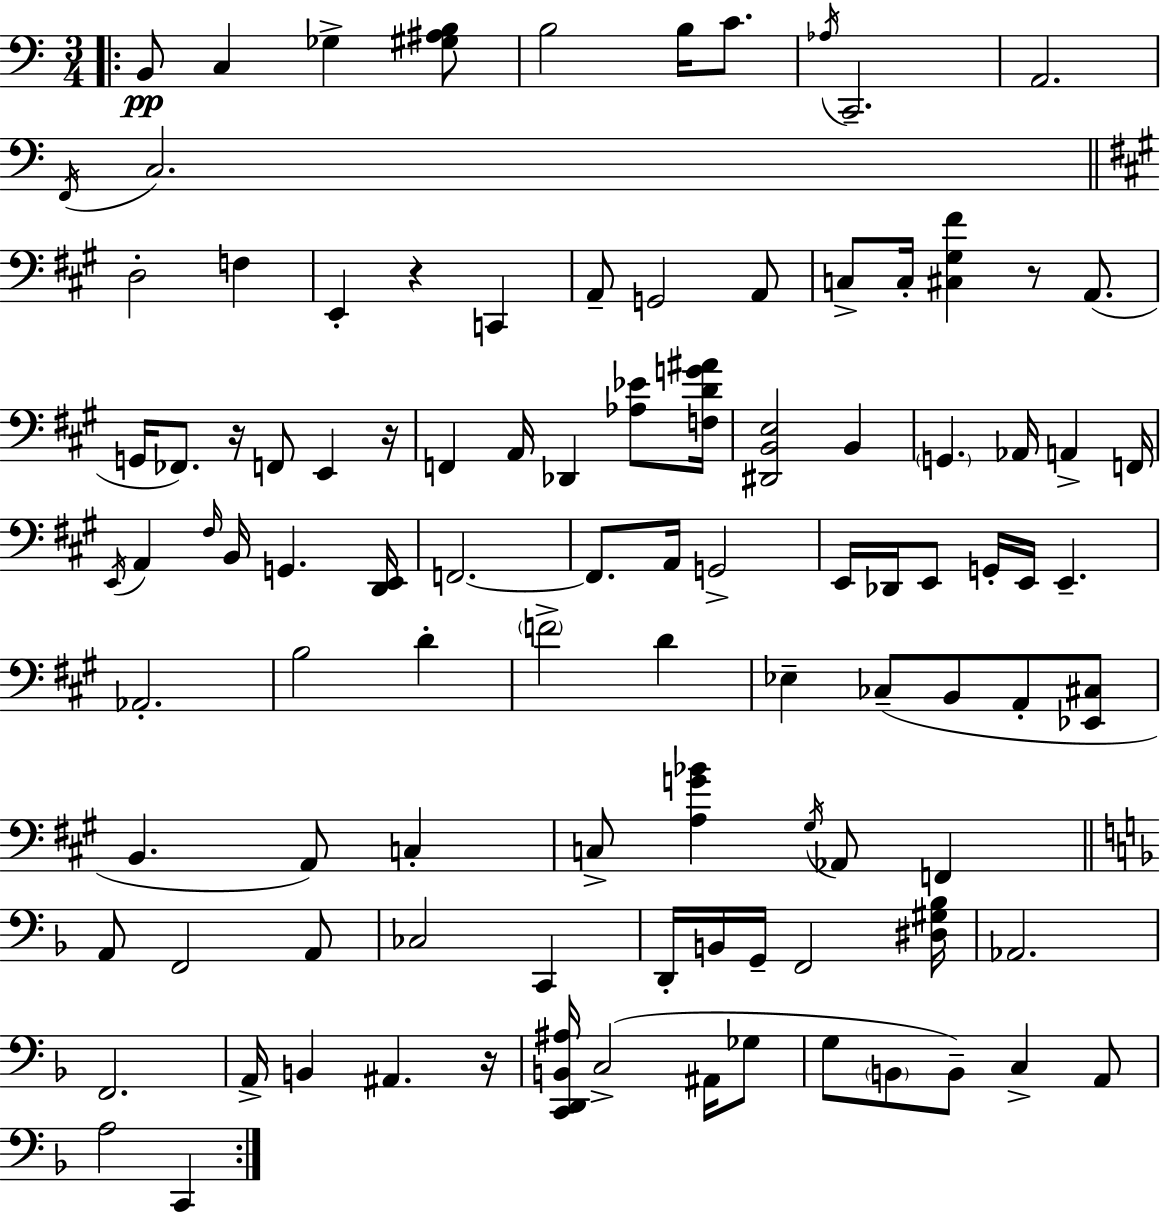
{
  \clef bass
  \numericTimeSignature
  \time 3/4
  \key a \minor
  \repeat volta 2 { \bar ".|:" b,8\pp c4 ges4-> <gis ais b>8 | b2 b16 c'8. | \acciaccatura { aes16 } c,2.-- | a,2. | \break \acciaccatura { f,16 } c2. | \bar "||" \break \key a \major d2-. f4 | e,4-. r4 c,4 | a,8-- g,2 a,8 | c8-> c16-. <cis gis fis'>4 r8 a,8.( | \break g,16 fes,8.) r16 f,8 e,4 r16 | f,4 a,16 des,4 <aes ees'>8 <f d' g' ais'>16 | <dis, b, e>2 b,4 | \parenthesize g,4. aes,16 a,4-> f,16 | \break \acciaccatura { e,16 } a,4 \grace { fis16 } b,16 g,4. <d, e,>16 | f,2.~ | f,8. a,16 g,2-> | e,16 des,16 e,8 g,16-. e,16 e,4.-- | \break aes,2.-. | b2 d'4-. | \parenthesize f'2-> d'4 | ees4-- ces8--( b,8 a,8-. <ees, cis>8 | \break b,4. a,8) c4-. | c8-> <a g' bes'>4 \acciaccatura { gis16 } aes,8 f,4 | \bar "||" \break \key f \major a,8 f,2 a,8 | ces2 c,4 | d,16-. b,16 g,16-- f,2 <dis gis bes>16 | aes,2. | \break f,2. | a,16-> b,4 ais,4. r16 | <c, d, b, ais>16 c2->( ais,16 ges8 | g8 \parenthesize b,8 b,8--) c4-> a,8 | \break a2 c,4 | }
}